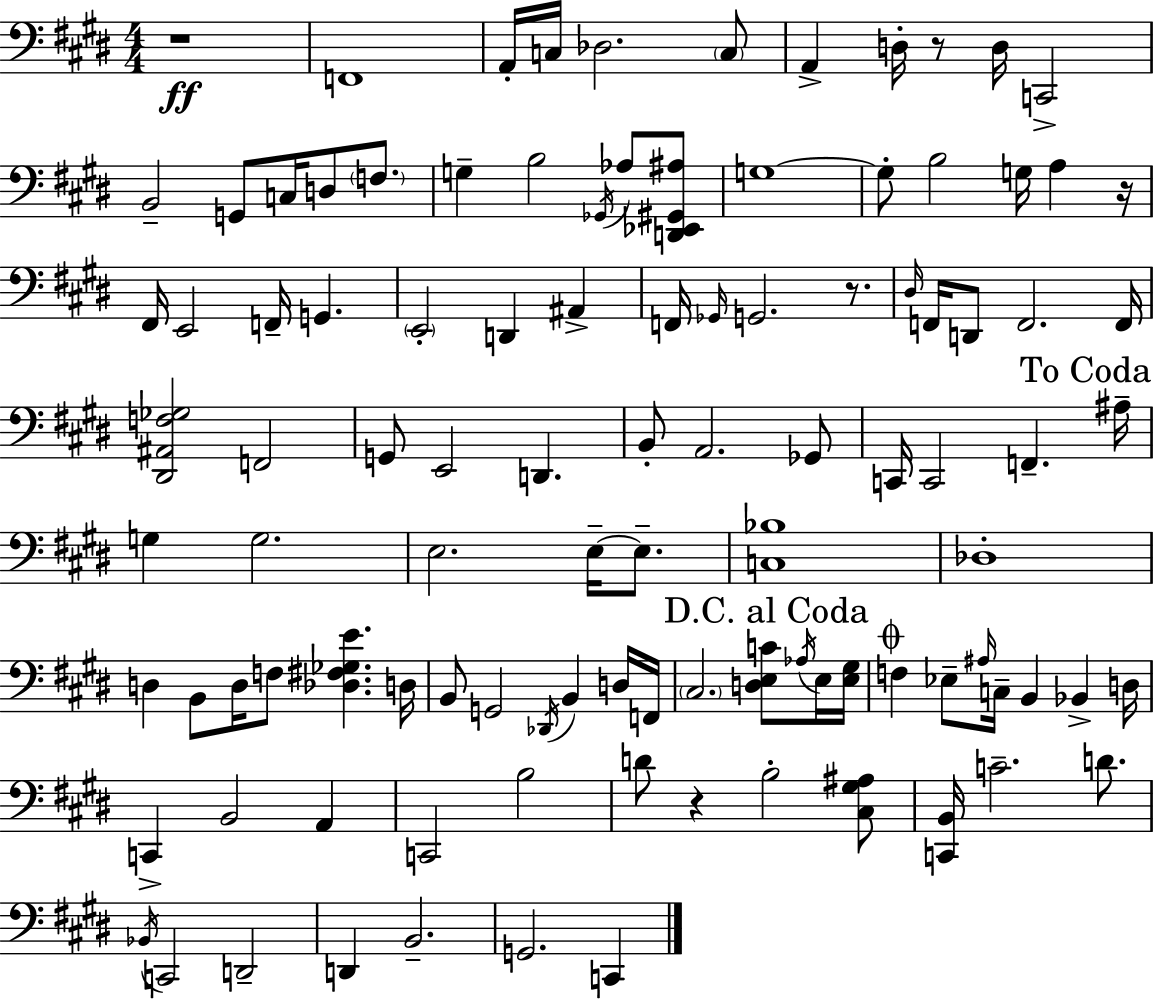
X:1
T:
M:4/4
L:1/8
K:E clef=bass
!ff!z8 | =F,,8 | .A,,/2 =C,/2 _D,6 =C, | !accent!A,,2 .=D,/2 z =D,/2 !accent!=C,,4 |
!tenuto!B,,4 =G,, =C,/2 =D, =F,3/2 | !tenuto!=G,2 B,4 {/_G,,/2} _A, [=D,,_E,,^G,,^A,] | =G,8- | .=G, B,4 =G,/2 A,2 z/2 |
F,,/2 E,,4 !tenuto!=F,,/2 =G,,3 | .E,,4 =D,,2 !accent!^A,,2 | =F,,/2 {_G,,/2} =G,,6 z3/2 | {D,/2} =F,,/2 =D,, =F,,6 =F,,/2 |
[D,,^A,,=F,_G,]4 =F,,4 | =G,, E,,4 =D,,3 | .B,, A,,6 _G,, | =C,,/2 =C,,4 !tenuto!=F,,3 !tenuto!^A,/2 "^To Coda"|
=G,2 =G,6 | E,6 !tenuto!E,/2- !tenuto!E,3/2 | [=C,_B,]8 | ._D,8 |
=D,2 B,, =D,/2 =F, [_D,^F,_G,E]3 =D,/2 | B,, =G,,4 {/_D,,/2} B,,2 =D,/2 =F,,/2 | C,6 [=D,E,=C] {/_A,/2} E,/2 [E,G,]/2 "^D.C. al Coda"| !coda!=F,2 !tenuto!_E, {^A,/2} !tenuto!=C,/2 B,,2 !accent!_B,,2 =D,/2 |
!accent!=C,,2 B,,4 A,,2 | =C,,4 B,4 | =D z2 .B,4 [C,G,^A,] | [=C,,B,,]/2 !tenuto!=C6 =D3/2 |
{/_B,,/2} =C,,4 !tenuto!=D,,4 | =D,,2 !tenuto!B,,6 | =G,,6 =C,,2 |]